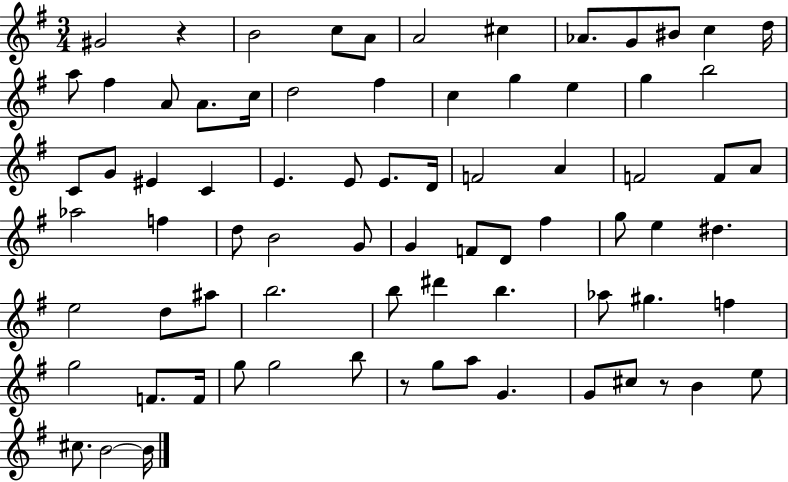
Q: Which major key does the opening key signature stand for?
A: G major